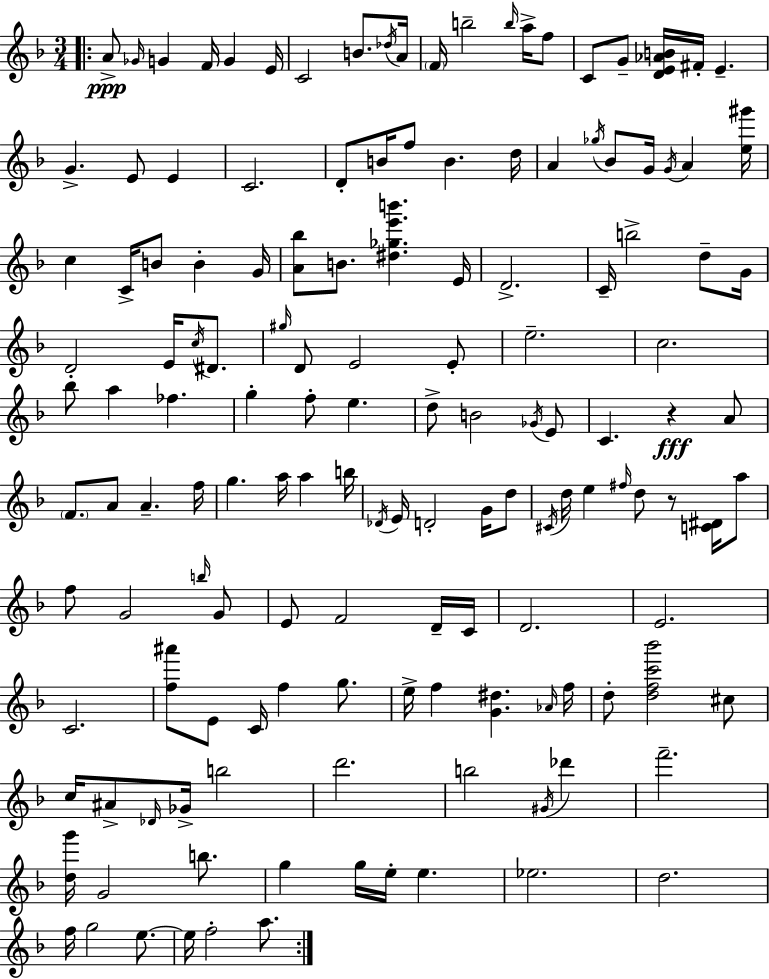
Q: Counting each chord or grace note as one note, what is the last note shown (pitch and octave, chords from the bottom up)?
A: A5